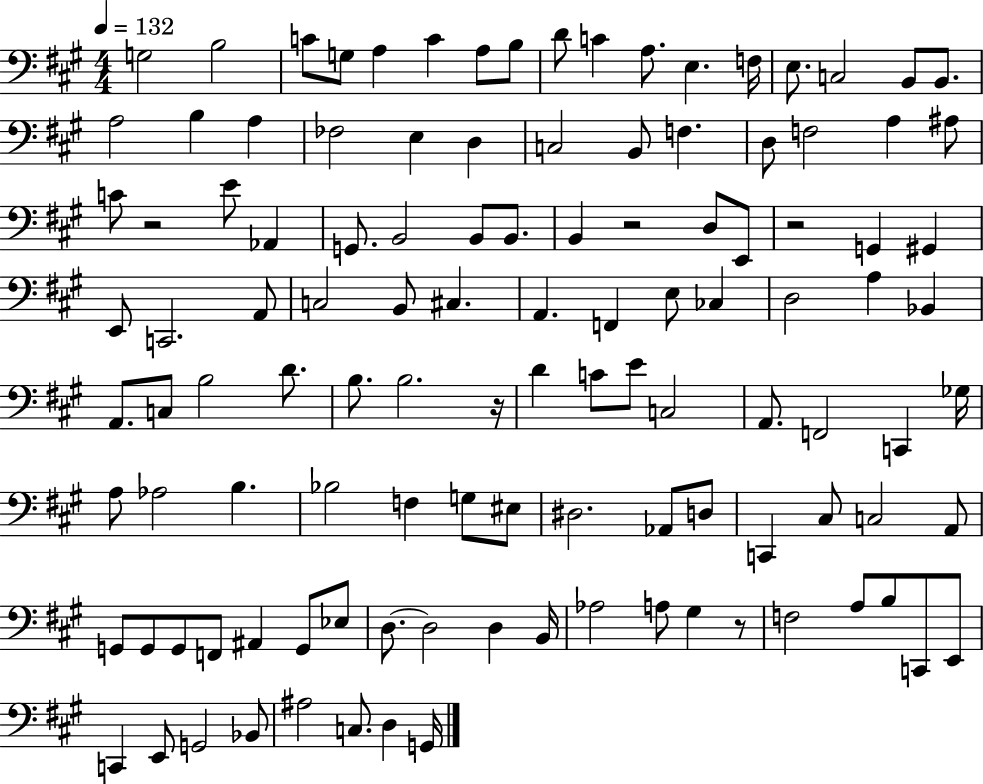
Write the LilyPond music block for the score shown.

{
  \clef bass
  \numericTimeSignature
  \time 4/4
  \key a \major
  \tempo 4 = 132
  g2 b2 | c'8 g8 a4 c'4 a8 b8 | d'8 c'4 a8. e4. f16 | e8. c2 b,8 b,8. | \break a2 b4 a4 | fes2 e4 d4 | c2 b,8 f4. | d8 f2 a4 ais8 | \break c'8 r2 e'8 aes,4 | g,8. b,2 b,8 b,8. | b,4 r2 d8 e,8 | r2 g,4 gis,4 | \break e,8 c,2. a,8 | c2 b,8 cis4. | a,4. f,4 e8 ces4 | d2 a4 bes,4 | \break a,8. c8 b2 d'8. | b8. b2. r16 | d'4 c'8 e'8 c2 | a,8. f,2 c,4 ges16 | \break a8 aes2 b4. | bes2 f4 g8 eis8 | dis2. aes,8 d8 | c,4 cis8 c2 a,8 | \break g,8 g,8 g,8 f,8 ais,4 g,8 ees8 | d8.~ d2 d4 b,16 | aes2 a8 gis4 r8 | f2 a8 b8 c,8 e,8 | \break c,4 e,8 g,2 bes,8 | ais2 c8. d4 g,16 | \bar "|."
}